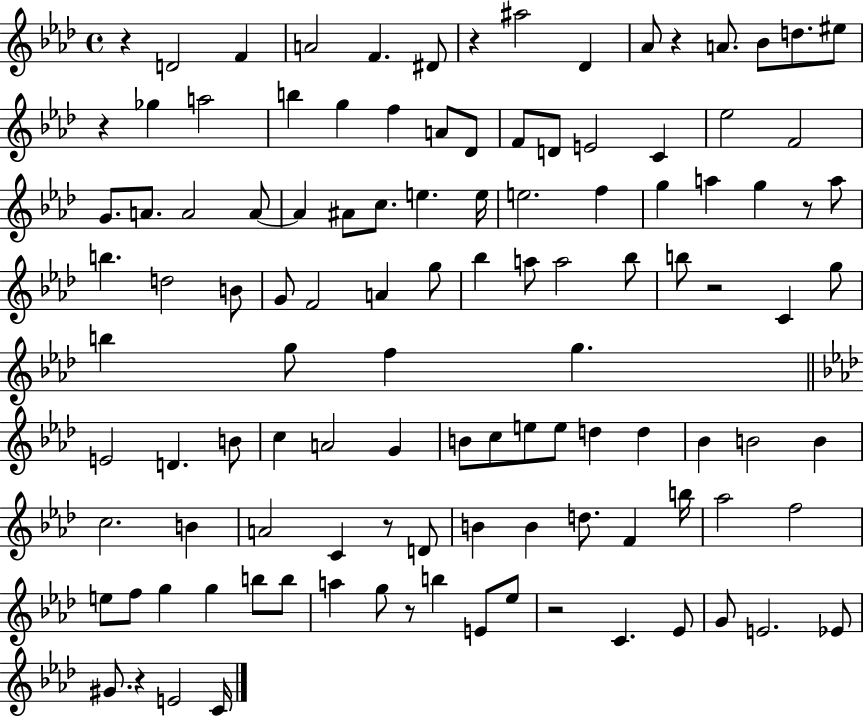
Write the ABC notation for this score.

X:1
T:
M:C
L:1/8
K:Ab
z2 =D4 F2 | =A4 F3 ^D | z2 ^a4 D2 | A z2 =A3/2 B =d3/2 ^e |
z2 _g2 =a4 | =b2 g2 f2 =A D | F =D =E4 C2 | e4 F4 |
G3/2 =A3/2 =A4 =A- | =A2 ^A c3/2 =e3 =e/2 | =e6 f2 | g2 =a2 g2 z =a |
=b3 =d4 =B | G F4 =A2 g | b2 =a =a4 b | =b z4 C2 g |
=b2 g f2 g3 ||
K:Ab
=E4 =D3 =B | c2 =A4 G2 | =B c =e =e =d2 =d2 | B2 =B4 =B2 |
c6 =B2 | =A4 C2 z =D | =B2 =B2 =d3/2 F2 =b/2 | a4 f4 |
=e f g2 g2 =b =b | =a2 g z =b2 =E _e | z4 C3 E | G =E6 _E |
^G3/2 z2 =E4 C/2 |]